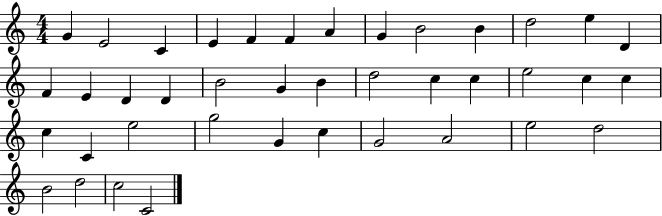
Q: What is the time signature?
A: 4/4